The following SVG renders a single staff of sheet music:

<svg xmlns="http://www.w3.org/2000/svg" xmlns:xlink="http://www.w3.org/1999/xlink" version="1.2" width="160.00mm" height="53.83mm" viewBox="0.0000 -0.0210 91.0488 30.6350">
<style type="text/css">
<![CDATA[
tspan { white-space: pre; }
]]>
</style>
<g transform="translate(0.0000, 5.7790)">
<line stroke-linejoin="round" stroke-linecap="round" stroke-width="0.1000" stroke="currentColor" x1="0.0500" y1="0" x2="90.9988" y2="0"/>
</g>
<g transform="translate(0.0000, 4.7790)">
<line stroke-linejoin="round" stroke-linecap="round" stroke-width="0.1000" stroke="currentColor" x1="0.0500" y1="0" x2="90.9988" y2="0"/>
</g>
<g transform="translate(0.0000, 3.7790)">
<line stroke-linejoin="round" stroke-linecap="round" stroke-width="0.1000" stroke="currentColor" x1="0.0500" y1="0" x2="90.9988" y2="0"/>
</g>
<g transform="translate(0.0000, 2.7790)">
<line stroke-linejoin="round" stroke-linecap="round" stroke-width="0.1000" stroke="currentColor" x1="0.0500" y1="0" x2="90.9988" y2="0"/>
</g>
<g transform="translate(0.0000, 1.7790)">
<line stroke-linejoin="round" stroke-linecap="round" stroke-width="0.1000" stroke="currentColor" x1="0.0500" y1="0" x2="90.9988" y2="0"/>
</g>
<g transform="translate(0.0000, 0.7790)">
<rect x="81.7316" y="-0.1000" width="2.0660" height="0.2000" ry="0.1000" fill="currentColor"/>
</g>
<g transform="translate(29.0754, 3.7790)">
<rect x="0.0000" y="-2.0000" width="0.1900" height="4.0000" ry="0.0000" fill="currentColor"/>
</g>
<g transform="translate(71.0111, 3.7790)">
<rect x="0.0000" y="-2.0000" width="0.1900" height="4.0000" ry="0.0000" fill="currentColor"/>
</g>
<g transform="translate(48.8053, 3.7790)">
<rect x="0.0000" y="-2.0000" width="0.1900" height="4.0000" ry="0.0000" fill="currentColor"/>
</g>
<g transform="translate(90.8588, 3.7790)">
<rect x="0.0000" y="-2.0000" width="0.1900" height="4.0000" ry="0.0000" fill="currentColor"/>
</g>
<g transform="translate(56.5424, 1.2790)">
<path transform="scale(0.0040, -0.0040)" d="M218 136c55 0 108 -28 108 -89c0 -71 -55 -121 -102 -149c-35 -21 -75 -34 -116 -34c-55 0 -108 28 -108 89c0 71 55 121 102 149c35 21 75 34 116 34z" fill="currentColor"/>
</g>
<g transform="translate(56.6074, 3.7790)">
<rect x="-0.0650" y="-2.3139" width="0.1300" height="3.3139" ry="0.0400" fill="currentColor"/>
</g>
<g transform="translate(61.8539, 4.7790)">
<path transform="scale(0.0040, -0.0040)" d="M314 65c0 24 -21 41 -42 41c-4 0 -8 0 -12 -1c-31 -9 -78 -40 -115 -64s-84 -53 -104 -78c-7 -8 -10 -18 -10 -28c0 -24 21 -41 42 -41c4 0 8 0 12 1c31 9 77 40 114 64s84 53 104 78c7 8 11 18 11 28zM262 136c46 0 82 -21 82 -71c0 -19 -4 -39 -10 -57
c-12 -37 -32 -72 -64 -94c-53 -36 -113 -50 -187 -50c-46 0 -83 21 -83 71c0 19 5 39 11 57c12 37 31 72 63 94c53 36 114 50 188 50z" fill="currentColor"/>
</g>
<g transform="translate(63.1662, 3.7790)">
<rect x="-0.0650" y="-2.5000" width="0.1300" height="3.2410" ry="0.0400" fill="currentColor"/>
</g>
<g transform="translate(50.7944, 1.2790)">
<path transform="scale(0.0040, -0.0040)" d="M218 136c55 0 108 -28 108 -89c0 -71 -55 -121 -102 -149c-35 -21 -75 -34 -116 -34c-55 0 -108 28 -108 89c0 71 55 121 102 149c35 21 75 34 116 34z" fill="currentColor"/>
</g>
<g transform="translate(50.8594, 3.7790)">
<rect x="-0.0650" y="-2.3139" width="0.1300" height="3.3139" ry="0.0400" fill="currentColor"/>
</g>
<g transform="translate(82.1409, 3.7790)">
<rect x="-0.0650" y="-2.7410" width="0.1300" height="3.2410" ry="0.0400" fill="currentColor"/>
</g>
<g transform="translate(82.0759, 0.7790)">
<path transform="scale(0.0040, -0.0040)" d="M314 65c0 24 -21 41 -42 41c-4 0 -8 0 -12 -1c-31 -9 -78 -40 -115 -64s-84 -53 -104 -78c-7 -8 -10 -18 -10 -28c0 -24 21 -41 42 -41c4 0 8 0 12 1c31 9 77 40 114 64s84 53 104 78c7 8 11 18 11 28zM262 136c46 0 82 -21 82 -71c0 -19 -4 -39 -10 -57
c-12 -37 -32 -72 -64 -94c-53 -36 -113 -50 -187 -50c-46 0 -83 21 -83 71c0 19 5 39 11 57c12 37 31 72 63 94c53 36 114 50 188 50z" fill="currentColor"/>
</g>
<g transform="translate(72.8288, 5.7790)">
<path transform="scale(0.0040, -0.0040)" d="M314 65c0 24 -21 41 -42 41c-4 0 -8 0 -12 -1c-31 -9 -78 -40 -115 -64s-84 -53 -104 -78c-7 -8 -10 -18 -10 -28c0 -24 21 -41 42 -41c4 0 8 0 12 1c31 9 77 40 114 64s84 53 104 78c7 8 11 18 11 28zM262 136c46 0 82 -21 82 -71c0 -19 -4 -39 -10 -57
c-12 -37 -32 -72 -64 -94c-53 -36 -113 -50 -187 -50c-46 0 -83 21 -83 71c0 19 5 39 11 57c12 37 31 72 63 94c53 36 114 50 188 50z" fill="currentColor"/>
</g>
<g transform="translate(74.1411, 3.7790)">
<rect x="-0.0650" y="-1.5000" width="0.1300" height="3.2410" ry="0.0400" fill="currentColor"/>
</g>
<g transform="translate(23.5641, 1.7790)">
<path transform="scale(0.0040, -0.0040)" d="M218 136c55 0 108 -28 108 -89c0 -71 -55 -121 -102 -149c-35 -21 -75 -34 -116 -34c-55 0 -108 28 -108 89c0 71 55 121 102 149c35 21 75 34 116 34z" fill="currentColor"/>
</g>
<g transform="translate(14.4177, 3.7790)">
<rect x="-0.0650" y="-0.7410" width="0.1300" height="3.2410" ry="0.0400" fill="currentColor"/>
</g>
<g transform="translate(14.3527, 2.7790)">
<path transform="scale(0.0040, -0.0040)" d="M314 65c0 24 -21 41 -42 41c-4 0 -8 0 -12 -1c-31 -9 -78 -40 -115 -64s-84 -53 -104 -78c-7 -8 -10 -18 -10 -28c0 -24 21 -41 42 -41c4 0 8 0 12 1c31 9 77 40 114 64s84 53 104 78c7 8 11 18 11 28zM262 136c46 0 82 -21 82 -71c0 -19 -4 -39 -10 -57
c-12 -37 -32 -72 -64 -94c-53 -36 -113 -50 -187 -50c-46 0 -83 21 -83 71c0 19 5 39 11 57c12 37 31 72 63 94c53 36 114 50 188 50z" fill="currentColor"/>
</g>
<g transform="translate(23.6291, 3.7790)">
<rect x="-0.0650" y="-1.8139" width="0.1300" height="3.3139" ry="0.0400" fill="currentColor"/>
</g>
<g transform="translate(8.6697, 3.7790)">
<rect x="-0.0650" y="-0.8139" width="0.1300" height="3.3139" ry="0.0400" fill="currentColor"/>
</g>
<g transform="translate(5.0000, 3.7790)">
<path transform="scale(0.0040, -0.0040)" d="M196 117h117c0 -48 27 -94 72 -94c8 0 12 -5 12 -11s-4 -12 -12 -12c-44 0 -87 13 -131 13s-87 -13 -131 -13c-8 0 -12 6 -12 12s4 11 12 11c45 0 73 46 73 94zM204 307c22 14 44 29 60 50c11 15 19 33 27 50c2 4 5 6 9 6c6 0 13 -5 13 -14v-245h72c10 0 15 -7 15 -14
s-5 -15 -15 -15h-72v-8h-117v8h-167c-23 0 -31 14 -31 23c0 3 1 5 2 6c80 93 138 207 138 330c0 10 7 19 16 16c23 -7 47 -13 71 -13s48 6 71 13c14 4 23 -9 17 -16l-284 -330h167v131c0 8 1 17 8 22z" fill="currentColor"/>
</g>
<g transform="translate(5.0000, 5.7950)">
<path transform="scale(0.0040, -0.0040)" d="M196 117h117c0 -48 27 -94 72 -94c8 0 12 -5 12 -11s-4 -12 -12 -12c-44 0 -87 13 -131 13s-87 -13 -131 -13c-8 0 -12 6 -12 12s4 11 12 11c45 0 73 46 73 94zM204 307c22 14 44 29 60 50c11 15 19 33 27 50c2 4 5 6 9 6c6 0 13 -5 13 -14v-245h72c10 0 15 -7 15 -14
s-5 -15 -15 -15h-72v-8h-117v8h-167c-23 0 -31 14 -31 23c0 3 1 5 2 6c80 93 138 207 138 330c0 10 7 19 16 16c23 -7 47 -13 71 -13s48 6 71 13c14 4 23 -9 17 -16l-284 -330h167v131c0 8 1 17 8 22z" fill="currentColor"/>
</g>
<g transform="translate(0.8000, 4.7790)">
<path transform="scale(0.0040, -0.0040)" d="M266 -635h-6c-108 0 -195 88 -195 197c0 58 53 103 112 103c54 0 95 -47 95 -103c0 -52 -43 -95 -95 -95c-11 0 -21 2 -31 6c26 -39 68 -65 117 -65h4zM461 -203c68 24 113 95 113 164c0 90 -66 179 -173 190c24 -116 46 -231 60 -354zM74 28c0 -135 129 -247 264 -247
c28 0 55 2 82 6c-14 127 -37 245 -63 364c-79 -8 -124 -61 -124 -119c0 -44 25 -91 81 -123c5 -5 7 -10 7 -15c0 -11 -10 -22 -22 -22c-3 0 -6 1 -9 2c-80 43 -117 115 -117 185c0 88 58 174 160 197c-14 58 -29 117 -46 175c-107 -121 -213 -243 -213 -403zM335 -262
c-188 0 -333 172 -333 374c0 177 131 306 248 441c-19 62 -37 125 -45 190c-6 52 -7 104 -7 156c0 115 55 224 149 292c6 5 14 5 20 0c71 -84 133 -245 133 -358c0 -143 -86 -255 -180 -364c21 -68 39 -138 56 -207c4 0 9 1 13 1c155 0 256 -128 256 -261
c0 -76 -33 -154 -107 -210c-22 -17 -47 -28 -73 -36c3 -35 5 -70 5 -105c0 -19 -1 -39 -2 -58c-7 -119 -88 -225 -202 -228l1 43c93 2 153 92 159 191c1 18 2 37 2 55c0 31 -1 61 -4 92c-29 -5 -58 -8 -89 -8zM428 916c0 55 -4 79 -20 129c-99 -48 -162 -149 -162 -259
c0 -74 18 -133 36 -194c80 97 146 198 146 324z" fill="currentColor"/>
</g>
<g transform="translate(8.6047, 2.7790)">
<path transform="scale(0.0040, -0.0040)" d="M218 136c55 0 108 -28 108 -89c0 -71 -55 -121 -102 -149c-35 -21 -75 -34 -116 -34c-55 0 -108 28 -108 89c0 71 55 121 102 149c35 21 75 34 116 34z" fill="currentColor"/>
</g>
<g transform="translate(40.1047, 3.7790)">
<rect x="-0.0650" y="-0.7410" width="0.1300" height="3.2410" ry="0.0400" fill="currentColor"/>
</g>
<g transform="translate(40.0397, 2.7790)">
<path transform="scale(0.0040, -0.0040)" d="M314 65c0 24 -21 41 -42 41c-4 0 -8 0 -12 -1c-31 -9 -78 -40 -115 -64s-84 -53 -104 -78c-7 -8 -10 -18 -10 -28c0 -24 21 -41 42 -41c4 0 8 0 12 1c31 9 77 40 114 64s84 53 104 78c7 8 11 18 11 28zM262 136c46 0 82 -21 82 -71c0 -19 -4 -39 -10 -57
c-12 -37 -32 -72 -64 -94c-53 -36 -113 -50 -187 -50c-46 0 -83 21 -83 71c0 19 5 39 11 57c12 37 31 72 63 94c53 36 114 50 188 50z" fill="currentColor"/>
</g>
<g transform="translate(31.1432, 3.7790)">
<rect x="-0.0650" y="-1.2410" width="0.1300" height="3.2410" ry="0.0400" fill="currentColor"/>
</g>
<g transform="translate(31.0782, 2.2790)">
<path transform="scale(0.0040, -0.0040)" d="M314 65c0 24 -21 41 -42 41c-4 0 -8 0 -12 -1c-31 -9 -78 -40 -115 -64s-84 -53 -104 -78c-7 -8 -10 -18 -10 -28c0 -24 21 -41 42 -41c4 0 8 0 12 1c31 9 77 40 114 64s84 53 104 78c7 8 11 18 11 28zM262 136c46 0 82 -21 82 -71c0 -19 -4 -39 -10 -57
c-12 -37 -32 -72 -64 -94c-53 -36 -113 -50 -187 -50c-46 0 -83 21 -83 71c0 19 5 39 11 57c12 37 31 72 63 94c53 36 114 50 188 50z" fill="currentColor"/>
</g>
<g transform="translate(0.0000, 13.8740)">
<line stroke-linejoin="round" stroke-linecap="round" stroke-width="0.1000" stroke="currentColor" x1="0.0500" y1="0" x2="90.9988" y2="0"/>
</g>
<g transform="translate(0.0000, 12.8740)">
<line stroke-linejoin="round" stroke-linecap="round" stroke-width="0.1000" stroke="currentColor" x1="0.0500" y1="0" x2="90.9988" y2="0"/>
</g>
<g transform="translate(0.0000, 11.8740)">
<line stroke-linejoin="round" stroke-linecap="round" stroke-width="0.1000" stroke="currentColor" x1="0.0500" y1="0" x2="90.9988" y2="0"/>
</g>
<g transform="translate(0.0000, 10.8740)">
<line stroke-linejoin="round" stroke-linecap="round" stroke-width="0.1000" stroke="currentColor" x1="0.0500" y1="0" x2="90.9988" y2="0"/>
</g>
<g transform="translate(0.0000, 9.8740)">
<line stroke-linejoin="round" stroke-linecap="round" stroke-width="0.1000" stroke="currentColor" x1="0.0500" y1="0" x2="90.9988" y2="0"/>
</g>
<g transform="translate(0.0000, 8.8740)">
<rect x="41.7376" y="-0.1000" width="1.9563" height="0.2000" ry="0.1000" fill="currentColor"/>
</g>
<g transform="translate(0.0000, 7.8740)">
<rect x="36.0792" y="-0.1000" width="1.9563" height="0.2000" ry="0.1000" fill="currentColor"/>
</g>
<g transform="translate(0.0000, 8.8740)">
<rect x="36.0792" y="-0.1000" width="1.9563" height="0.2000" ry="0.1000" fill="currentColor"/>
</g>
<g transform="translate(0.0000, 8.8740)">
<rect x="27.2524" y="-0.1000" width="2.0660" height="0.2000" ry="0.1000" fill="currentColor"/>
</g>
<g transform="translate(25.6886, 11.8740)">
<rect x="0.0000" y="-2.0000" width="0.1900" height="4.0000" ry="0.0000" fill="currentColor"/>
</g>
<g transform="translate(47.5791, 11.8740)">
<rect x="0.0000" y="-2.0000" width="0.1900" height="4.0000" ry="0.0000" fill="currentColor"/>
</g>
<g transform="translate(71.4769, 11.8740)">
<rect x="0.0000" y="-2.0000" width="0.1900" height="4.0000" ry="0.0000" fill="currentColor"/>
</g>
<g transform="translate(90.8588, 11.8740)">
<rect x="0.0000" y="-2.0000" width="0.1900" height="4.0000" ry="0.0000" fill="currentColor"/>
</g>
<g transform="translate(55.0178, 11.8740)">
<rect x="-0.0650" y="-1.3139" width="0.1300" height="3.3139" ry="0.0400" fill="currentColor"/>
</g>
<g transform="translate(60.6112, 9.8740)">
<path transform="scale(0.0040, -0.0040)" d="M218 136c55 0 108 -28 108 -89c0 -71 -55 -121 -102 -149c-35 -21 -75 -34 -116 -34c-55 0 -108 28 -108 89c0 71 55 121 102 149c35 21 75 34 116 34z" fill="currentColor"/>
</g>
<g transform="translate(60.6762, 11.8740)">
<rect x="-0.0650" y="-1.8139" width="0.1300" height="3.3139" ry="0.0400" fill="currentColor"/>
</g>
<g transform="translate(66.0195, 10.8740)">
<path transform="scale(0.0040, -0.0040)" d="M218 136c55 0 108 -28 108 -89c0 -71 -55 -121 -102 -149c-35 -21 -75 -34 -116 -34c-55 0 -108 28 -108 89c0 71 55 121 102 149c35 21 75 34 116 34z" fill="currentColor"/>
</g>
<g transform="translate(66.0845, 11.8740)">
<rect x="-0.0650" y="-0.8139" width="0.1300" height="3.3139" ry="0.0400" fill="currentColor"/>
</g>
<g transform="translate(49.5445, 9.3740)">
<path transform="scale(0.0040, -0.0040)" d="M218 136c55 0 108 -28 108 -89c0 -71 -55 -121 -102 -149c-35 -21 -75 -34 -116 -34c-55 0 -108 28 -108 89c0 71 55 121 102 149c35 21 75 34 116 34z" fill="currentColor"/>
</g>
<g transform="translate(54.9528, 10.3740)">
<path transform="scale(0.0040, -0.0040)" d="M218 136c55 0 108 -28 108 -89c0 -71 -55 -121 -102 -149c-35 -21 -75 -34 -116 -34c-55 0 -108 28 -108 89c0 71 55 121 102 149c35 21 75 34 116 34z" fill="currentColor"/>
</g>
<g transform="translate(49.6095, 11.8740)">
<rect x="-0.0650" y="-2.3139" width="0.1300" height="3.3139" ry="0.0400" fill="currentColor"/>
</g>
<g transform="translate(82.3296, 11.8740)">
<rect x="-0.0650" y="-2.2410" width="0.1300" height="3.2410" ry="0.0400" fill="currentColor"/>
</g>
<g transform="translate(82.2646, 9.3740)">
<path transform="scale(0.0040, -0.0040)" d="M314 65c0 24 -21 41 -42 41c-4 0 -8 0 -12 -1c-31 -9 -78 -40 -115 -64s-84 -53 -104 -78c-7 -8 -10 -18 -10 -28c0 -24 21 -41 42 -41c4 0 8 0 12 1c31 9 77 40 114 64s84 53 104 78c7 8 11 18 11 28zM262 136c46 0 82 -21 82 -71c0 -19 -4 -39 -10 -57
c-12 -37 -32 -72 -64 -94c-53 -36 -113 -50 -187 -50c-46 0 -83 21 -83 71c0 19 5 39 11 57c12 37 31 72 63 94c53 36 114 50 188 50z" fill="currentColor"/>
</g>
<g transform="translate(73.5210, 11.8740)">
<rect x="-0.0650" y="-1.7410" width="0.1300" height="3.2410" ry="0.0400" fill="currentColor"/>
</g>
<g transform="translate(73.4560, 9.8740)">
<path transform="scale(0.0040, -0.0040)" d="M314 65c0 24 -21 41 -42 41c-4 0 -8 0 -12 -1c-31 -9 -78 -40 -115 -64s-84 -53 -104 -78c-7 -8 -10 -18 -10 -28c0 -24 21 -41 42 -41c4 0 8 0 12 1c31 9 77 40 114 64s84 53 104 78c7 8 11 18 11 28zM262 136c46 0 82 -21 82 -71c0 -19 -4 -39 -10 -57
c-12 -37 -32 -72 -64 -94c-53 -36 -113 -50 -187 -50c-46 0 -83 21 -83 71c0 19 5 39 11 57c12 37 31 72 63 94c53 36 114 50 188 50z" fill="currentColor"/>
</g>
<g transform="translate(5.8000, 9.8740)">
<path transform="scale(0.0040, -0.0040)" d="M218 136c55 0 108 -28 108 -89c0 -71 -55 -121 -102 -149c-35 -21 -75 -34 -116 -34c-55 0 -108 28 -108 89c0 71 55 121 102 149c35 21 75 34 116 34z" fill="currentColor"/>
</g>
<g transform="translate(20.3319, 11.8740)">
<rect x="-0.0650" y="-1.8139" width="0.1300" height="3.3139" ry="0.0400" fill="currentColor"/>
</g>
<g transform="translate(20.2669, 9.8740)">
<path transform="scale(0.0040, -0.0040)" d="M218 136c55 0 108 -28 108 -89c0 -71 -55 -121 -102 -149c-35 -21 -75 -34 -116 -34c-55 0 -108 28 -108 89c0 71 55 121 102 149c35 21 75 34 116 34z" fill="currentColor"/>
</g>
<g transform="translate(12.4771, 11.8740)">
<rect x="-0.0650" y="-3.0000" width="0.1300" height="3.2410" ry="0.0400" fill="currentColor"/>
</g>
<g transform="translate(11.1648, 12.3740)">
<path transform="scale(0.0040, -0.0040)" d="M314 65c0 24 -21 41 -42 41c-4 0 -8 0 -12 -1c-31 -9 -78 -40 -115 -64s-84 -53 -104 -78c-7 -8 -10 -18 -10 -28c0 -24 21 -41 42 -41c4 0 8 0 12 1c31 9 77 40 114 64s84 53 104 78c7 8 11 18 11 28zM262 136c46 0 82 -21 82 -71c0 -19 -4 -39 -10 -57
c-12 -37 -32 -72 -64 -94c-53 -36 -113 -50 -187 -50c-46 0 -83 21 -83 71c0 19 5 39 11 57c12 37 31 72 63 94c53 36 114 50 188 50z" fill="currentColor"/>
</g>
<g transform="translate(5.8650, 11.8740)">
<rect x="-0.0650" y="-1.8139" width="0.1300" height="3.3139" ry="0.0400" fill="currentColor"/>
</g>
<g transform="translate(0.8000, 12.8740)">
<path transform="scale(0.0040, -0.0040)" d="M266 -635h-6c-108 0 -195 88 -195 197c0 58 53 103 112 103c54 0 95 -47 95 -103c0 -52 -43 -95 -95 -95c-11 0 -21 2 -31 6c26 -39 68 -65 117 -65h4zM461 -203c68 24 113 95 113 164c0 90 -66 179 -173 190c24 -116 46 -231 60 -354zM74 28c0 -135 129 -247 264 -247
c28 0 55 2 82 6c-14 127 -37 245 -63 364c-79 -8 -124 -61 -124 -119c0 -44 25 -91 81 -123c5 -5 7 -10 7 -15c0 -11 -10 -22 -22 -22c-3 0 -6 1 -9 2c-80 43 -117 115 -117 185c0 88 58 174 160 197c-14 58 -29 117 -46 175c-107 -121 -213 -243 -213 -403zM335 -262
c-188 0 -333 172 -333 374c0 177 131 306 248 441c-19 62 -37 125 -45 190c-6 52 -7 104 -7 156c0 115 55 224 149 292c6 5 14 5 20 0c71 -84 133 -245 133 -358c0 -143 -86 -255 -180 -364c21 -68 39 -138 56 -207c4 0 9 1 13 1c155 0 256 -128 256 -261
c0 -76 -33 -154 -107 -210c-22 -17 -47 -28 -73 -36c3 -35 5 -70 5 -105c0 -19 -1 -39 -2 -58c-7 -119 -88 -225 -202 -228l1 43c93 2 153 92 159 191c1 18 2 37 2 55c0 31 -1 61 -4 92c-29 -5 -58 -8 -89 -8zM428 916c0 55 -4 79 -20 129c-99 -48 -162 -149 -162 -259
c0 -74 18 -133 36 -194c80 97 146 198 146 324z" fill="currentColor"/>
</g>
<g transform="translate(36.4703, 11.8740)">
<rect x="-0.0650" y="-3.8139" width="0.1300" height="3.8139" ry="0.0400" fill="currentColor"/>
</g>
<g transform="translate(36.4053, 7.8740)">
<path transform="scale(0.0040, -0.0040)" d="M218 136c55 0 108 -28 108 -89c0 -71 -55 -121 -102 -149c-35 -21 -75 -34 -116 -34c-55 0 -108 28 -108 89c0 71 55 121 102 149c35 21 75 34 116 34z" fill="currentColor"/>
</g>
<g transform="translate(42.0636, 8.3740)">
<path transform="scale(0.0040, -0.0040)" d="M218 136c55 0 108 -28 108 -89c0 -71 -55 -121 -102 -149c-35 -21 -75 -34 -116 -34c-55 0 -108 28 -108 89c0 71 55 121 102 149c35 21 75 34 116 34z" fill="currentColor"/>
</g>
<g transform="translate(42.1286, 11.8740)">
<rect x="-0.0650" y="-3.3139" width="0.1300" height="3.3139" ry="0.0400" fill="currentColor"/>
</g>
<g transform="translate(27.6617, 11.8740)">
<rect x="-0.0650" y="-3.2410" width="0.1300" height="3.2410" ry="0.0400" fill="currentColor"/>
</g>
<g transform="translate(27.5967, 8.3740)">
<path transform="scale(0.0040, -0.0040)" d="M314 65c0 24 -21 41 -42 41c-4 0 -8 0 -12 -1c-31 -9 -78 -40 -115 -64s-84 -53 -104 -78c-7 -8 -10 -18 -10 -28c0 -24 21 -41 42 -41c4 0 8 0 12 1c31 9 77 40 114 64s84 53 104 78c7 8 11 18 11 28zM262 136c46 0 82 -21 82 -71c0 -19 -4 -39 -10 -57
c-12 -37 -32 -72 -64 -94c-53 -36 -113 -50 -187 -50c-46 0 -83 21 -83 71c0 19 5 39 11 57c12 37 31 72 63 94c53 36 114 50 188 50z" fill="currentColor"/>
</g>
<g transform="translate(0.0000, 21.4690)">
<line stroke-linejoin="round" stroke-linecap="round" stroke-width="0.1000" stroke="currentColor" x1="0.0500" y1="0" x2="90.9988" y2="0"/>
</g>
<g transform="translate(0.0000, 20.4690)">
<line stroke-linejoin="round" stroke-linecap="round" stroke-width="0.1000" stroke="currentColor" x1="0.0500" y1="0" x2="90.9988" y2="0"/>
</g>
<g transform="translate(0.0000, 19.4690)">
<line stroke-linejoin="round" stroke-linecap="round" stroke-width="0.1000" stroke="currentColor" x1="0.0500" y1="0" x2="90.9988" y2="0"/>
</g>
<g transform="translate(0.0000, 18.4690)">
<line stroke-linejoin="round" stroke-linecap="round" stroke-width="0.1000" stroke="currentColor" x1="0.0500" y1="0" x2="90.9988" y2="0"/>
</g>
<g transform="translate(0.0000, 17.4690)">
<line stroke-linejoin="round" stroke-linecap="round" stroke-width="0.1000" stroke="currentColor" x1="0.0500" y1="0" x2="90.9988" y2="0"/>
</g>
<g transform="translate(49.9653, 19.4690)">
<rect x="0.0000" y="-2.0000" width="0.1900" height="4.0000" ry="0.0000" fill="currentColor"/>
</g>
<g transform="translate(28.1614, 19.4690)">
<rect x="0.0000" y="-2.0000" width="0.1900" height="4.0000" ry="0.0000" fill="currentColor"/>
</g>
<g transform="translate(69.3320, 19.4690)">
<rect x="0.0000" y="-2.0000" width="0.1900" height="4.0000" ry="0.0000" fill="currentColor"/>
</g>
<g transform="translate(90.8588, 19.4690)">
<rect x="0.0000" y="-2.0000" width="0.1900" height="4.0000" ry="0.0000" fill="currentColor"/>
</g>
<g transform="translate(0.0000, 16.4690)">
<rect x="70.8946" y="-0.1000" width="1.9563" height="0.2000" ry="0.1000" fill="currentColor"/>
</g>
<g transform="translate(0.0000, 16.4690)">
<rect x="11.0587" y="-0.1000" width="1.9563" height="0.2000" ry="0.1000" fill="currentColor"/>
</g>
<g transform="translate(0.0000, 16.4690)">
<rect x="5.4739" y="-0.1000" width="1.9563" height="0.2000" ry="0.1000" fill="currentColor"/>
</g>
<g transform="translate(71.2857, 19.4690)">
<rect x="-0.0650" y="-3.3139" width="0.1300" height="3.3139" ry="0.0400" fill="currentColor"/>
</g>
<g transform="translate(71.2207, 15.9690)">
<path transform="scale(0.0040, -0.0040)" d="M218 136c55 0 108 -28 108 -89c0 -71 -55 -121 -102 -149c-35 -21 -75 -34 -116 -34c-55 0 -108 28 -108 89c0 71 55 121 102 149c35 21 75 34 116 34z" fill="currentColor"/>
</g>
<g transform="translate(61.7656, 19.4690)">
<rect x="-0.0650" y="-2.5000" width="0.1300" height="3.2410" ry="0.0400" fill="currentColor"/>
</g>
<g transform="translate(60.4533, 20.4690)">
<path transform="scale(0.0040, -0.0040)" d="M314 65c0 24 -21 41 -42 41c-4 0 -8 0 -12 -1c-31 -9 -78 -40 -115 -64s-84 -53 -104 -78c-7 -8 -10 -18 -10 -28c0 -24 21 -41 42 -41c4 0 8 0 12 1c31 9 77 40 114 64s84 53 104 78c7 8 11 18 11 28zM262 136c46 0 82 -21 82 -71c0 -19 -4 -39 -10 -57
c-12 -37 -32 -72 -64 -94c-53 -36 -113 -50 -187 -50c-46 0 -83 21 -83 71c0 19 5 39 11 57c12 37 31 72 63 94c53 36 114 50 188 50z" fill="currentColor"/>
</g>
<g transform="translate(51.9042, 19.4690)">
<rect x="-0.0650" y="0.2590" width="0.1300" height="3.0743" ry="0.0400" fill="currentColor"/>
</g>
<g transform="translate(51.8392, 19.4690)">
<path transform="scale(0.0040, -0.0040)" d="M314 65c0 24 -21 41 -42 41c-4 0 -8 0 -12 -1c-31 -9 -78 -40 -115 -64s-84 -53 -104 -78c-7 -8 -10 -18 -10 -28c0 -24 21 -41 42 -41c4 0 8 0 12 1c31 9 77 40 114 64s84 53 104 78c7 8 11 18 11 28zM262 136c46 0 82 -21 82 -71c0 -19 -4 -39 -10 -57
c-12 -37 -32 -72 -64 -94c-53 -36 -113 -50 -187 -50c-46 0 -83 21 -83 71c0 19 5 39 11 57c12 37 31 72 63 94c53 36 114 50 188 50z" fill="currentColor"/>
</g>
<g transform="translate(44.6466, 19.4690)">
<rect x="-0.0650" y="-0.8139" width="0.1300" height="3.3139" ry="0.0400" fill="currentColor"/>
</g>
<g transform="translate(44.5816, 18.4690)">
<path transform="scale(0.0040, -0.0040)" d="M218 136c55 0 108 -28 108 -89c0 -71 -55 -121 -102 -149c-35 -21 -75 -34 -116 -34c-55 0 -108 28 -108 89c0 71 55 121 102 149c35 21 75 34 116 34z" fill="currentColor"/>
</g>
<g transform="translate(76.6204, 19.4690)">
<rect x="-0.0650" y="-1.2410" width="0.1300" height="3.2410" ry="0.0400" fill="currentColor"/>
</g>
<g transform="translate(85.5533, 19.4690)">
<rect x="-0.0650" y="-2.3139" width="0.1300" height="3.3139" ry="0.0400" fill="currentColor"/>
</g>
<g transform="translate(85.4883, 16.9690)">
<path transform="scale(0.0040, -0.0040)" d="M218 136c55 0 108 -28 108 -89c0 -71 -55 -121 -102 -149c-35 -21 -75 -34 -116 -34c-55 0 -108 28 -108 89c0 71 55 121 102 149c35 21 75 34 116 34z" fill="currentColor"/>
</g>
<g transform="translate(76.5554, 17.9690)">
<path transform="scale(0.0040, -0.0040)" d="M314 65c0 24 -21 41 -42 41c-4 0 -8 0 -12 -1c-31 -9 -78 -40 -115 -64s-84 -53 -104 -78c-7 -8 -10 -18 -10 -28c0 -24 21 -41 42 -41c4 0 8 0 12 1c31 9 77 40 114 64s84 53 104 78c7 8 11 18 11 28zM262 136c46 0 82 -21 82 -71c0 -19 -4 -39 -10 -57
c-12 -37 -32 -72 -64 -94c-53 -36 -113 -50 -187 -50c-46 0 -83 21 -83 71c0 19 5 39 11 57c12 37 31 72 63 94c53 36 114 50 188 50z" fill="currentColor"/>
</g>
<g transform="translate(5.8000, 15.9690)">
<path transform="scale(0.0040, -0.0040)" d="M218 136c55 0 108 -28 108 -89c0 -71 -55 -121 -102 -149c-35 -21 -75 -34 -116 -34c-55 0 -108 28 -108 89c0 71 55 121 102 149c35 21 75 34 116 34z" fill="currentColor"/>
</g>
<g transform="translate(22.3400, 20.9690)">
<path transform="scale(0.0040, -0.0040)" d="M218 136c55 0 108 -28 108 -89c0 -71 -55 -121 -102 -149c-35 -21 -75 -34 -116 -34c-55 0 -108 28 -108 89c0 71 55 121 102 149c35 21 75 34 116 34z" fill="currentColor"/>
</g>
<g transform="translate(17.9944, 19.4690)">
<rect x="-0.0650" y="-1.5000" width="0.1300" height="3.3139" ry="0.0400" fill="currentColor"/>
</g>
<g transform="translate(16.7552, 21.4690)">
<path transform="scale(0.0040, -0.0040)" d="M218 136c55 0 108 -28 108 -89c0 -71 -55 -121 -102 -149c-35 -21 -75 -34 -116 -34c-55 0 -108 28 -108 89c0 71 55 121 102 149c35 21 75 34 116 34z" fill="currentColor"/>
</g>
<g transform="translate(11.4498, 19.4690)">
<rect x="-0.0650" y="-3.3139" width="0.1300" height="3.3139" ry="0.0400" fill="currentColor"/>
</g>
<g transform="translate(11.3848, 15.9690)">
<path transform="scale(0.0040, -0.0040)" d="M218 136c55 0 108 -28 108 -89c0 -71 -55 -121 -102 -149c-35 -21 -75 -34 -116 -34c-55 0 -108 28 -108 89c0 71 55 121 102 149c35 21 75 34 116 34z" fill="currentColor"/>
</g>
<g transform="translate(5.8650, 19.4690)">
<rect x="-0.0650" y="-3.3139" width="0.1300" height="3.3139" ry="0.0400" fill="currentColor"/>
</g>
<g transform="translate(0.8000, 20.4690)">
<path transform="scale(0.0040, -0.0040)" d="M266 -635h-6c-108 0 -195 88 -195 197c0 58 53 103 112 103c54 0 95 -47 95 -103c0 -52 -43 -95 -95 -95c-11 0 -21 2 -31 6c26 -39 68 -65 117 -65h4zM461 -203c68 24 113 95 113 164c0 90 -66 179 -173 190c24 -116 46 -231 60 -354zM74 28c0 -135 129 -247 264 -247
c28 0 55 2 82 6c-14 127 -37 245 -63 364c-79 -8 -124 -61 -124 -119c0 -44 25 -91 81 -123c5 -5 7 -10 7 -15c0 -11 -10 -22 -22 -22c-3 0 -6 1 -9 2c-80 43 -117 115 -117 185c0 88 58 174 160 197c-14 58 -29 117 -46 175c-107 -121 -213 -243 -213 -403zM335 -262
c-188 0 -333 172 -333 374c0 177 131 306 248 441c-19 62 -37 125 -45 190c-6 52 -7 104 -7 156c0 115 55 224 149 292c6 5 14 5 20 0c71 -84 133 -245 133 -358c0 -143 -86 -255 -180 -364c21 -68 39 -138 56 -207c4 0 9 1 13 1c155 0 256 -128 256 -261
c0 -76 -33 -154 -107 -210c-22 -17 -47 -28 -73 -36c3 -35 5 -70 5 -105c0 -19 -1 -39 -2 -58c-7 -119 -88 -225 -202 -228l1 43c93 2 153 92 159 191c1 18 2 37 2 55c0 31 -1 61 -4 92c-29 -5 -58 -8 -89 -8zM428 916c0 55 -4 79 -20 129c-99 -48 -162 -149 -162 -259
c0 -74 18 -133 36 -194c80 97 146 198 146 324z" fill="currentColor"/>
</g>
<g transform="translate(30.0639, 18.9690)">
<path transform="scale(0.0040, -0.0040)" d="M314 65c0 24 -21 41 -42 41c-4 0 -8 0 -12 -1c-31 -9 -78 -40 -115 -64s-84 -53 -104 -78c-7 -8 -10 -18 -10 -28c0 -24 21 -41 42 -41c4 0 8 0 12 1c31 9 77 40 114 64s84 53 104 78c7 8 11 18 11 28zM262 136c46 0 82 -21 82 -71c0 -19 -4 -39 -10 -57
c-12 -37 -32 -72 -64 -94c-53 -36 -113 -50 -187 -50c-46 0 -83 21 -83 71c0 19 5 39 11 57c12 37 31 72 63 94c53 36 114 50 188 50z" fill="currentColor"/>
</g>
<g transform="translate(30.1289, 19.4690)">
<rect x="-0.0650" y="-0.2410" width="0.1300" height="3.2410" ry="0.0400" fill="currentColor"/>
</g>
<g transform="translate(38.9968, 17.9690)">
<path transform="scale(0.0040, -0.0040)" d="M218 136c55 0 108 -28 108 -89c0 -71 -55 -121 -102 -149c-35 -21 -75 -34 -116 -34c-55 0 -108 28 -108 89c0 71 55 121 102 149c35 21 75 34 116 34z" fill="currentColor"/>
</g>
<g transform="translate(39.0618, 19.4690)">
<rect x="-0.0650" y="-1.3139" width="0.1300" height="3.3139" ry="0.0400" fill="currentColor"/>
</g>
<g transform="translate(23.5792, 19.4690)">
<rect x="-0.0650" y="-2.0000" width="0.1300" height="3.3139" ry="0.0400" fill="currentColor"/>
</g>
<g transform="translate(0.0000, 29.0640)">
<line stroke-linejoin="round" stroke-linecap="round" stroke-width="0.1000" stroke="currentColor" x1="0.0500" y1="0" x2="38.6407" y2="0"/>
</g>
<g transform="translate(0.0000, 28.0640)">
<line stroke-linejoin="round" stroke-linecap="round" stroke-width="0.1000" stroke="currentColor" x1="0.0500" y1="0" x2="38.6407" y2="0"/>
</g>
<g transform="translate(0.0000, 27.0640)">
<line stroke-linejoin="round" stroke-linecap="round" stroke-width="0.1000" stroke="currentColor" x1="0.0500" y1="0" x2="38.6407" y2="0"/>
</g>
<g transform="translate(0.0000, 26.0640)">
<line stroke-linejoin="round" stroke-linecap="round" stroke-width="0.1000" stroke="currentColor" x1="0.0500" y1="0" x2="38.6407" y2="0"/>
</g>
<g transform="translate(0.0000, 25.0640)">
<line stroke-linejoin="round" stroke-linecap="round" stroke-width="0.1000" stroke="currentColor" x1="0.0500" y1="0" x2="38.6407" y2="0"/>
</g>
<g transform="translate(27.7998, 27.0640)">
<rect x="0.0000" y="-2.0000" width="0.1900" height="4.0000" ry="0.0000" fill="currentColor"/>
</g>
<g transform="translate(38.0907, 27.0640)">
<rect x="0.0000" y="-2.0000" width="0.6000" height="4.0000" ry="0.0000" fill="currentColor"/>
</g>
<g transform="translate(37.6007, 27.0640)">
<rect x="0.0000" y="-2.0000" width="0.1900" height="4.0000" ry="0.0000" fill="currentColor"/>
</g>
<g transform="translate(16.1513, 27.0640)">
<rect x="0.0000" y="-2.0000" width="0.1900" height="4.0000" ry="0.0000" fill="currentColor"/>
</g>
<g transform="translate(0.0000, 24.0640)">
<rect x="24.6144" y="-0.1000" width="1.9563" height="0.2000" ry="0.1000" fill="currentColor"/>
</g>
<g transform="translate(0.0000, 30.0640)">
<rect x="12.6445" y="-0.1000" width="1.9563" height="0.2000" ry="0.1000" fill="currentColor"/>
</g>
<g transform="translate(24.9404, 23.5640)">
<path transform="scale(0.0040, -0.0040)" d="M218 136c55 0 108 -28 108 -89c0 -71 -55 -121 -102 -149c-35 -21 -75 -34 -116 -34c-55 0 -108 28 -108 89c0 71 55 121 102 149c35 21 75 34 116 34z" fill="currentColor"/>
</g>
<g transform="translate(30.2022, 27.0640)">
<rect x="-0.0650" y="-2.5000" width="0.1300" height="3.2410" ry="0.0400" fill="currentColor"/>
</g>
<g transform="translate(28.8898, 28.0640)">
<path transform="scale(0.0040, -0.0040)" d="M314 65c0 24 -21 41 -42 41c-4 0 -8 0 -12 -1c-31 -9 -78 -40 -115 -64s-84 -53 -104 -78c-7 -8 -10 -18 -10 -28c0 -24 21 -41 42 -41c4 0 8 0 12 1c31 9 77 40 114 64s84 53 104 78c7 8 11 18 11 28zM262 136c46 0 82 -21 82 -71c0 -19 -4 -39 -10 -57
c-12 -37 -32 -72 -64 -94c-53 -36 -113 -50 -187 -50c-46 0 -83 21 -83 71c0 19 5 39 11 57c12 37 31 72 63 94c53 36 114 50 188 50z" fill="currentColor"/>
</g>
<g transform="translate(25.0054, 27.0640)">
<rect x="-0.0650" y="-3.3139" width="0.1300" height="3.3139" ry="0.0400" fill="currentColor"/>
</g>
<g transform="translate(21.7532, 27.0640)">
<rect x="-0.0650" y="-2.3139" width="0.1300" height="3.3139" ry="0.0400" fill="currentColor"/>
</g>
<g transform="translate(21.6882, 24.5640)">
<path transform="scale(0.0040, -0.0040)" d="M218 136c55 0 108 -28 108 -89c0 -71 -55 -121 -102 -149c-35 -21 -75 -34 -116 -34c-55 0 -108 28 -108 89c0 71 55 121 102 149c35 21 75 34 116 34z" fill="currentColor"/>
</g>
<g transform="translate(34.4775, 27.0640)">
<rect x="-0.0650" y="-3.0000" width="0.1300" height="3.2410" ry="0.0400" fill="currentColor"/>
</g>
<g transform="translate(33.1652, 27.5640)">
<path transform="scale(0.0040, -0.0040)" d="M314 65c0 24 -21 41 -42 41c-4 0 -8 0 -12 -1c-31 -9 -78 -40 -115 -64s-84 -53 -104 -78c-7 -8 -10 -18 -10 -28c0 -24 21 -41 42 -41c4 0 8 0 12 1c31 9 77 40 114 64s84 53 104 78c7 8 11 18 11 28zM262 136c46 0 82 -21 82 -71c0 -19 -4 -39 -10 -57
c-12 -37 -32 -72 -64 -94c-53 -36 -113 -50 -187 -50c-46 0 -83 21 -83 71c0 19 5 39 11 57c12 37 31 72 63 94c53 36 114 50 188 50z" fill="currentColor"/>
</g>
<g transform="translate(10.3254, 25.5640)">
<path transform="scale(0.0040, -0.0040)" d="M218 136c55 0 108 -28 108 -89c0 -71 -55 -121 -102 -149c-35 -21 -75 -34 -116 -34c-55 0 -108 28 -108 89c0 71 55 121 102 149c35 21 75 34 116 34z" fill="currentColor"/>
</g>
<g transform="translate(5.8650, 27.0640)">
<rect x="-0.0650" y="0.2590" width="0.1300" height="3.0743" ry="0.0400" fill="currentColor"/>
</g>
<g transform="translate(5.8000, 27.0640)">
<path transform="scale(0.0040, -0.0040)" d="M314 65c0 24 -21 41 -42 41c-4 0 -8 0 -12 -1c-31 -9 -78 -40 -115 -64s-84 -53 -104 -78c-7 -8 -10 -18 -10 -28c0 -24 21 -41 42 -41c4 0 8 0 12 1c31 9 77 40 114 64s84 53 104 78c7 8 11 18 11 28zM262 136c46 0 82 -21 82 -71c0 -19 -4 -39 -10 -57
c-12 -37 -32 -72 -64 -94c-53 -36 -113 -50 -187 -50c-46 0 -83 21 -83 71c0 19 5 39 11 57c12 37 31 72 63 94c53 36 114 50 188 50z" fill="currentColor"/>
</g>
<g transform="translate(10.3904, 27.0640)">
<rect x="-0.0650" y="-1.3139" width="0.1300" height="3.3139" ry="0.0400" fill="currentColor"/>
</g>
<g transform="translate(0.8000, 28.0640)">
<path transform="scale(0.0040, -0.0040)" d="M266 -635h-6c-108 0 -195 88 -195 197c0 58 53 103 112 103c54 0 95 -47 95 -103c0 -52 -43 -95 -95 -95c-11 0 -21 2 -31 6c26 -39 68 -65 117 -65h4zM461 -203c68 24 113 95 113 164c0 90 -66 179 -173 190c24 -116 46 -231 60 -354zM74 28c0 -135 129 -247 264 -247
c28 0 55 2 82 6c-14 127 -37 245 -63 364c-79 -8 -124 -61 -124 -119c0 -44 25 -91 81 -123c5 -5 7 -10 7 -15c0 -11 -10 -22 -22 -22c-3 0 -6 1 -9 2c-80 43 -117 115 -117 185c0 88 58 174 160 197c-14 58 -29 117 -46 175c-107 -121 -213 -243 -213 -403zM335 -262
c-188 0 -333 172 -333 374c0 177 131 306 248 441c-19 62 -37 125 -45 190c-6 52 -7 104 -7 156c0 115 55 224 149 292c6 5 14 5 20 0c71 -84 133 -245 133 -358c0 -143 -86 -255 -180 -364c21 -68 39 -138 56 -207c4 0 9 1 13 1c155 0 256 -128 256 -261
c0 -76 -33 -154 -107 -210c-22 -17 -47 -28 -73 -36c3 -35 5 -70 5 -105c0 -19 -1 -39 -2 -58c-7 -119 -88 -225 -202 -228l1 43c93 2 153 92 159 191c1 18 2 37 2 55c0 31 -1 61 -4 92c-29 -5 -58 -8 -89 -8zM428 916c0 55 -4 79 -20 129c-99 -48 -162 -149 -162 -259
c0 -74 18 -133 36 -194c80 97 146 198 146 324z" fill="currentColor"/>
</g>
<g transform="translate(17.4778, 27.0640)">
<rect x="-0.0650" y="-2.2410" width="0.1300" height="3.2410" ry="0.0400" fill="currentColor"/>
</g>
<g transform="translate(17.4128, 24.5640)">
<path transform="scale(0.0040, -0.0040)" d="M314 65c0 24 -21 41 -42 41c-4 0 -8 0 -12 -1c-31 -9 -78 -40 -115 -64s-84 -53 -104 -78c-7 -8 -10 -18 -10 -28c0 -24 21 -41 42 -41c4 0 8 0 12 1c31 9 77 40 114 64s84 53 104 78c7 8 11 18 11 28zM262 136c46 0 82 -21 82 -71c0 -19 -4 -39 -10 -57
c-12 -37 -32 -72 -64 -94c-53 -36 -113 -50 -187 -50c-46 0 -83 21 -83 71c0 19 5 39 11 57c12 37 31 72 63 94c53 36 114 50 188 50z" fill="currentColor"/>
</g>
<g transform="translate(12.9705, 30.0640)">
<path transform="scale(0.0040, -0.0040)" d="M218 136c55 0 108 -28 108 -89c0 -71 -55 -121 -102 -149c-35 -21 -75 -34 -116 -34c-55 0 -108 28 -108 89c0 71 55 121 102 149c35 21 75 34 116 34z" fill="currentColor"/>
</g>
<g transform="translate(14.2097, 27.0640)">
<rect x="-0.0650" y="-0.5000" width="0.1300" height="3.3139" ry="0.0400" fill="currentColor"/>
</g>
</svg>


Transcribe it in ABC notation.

X:1
T:
M:4/4
L:1/8
K:C
d2 d4 f2 | e4 d4 | g2 g2 G4 | E4 a4 |
f2 A4 f2 | b4 c'2 b2 | g2 e2 f2 d2 | f4 g4 |
b2 b2 E2 F2 | c4 e2 d2 | B4 G4 | b2 e4 g2 |
B4 e2 C2 | g4 g2 b2 | G4 A4 |]